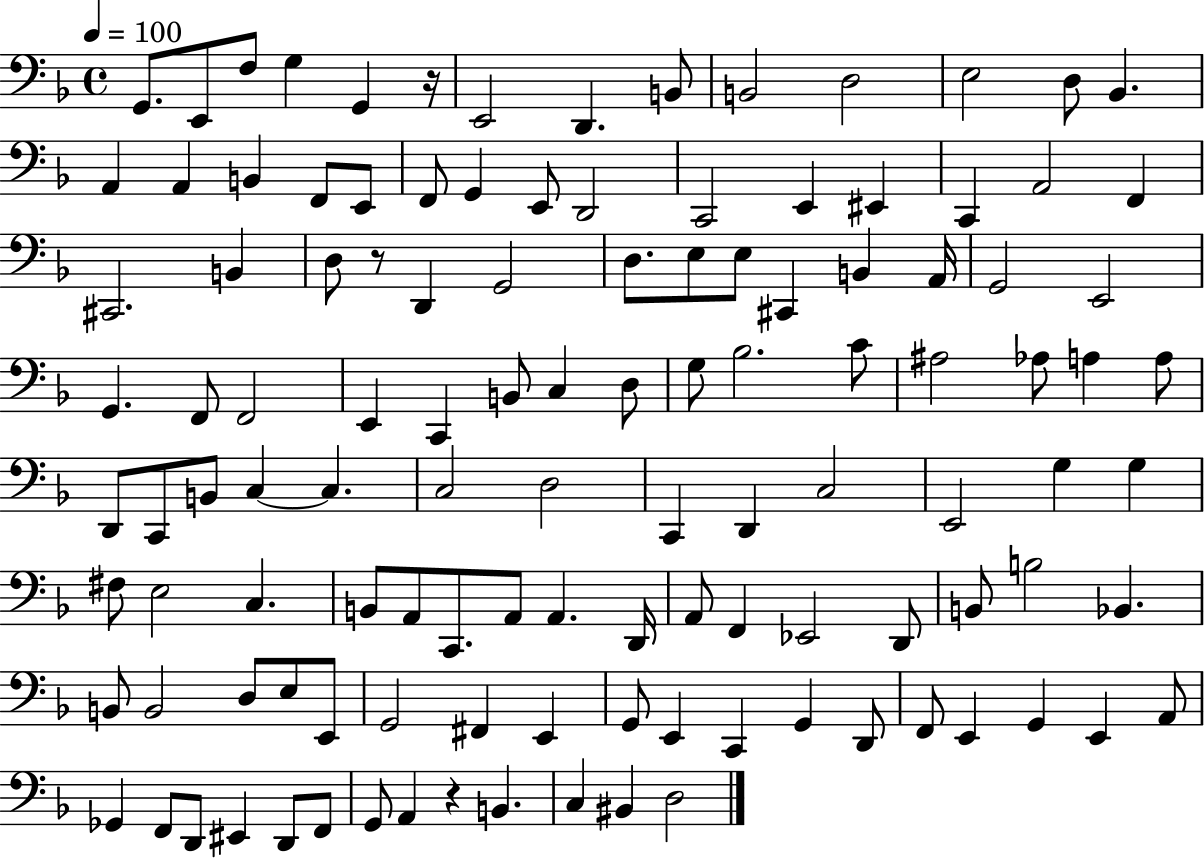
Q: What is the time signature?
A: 4/4